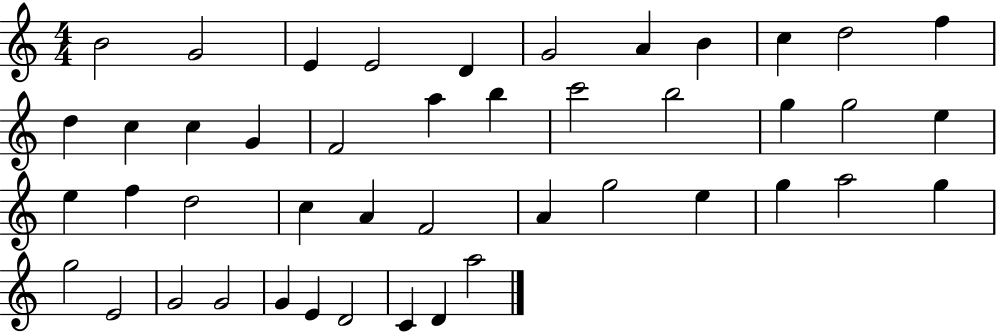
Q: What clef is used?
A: treble